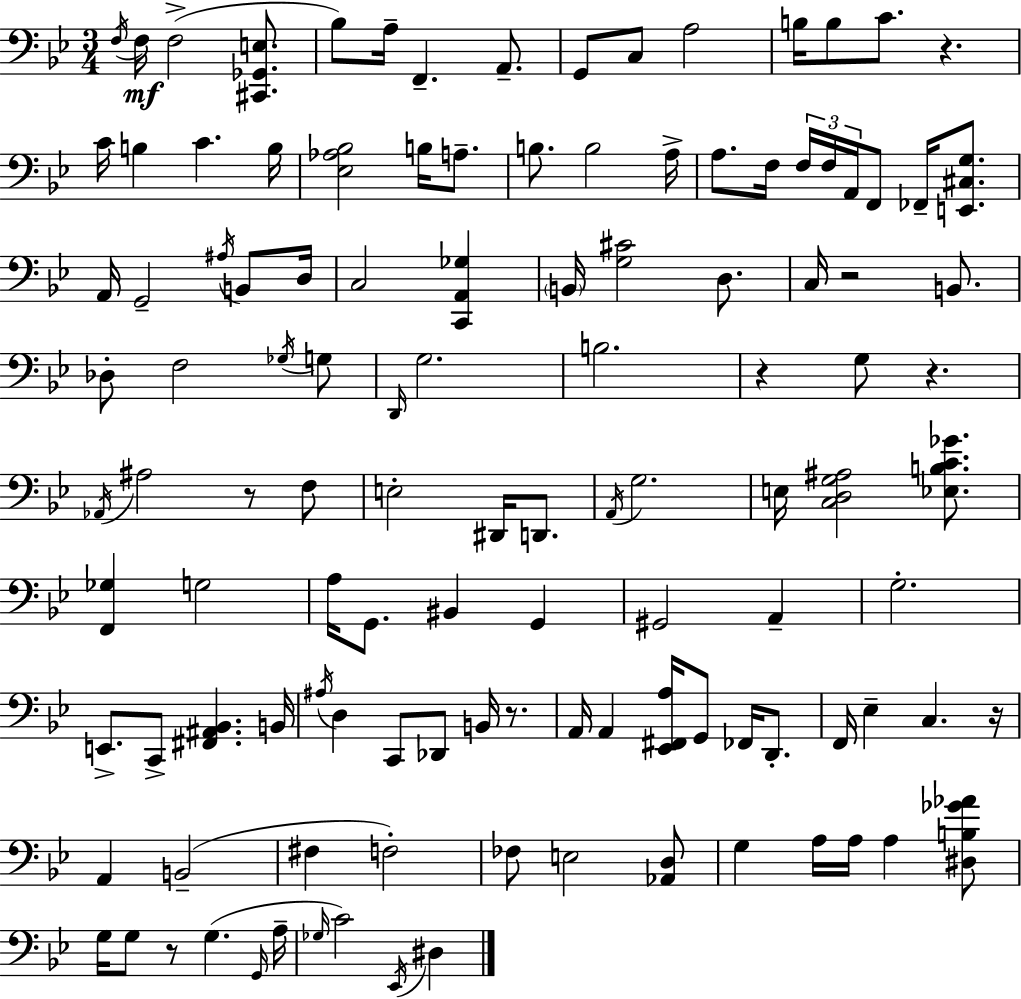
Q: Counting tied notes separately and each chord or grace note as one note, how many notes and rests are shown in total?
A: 119